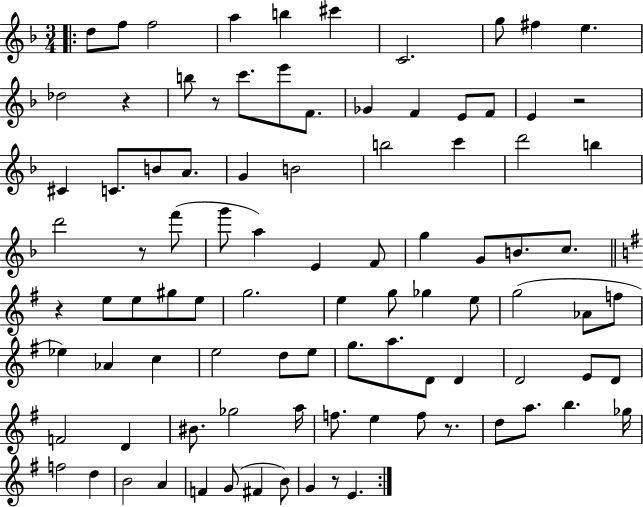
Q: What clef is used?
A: treble